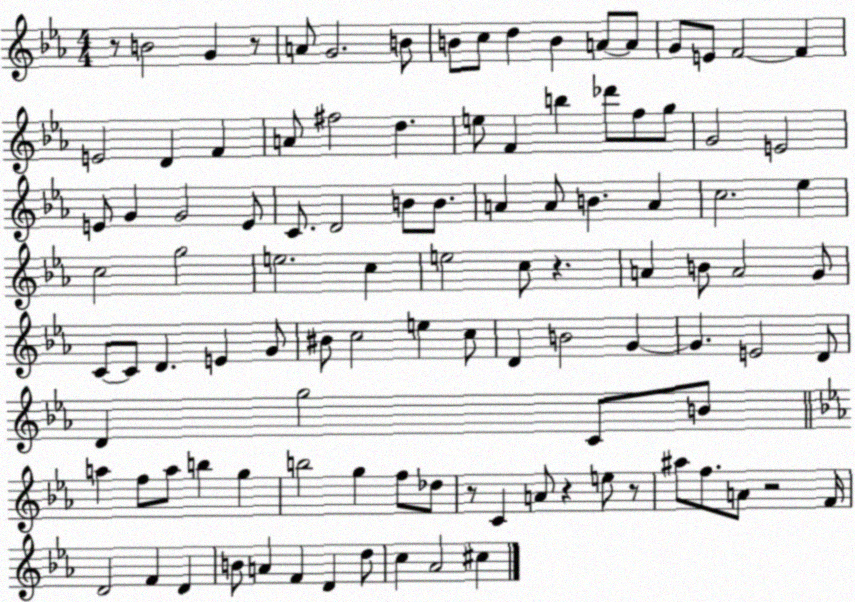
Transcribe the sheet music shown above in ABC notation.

X:1
T:
M:4/4
L:1/8
K:Eb
z =B4 G2 z | =A G6 =B | =B c d2 =B2 =A- =A | G =E F4- F2 |
=E4 D2 F2 | =A ^f4 d3 | =e F2 =b2 _d' f g | G4 =E4 |
=E G2 G4 =E | C3/2 D4 =B =B3/2 | =A2 =A =B3 =A2 | c6 e2 |
c4 g4 | =e6 c2 | =e4 c z3 | =A2 =B =A4 G |
C- C D3 =E2 G | ^B c4 =e2 c | D2 =B4 G2- | G3 =E4 D |
D2 g4 C =B ||
K:Cm
=a2 f =a =b2 g2 | =b4 g2 f _d | z C2 =A z2 =e z | ^a f3/2 =A z4 F/2 |
D4 F2 D2 | =B =A2 F2 D2 d | c2 A4 ^c2 |]